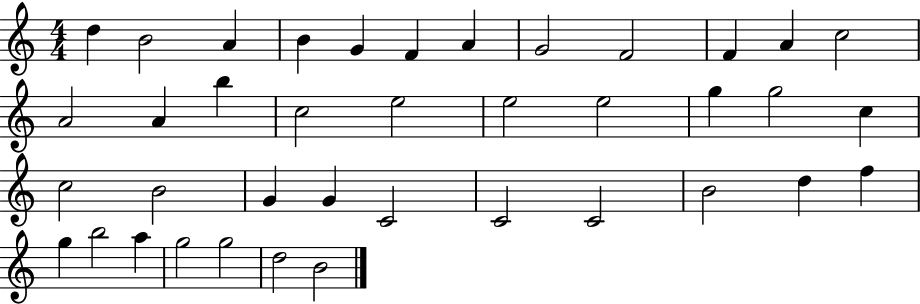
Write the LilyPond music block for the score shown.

{
  \clef treble
  \numericTimeSignature
  \time 4/4
  \key c \major
  d''4 b'2 a'4 | b'4 g'4 f'4 a'4 | g'2 f'2 | f'4 a'4 c''2 | \break a'2 a'4 b''4 | c''2 e''2 | e''2 e''2 | g''4 g''2 c''4 | \break c''2 b'2 | g'4 g'4 c'2 | c'2 c'2 | b'2 d''4 f''4 | \break g''4 b''2 a''4 | g''2 g''2 | d''2 b'2 | \bar "|."
}